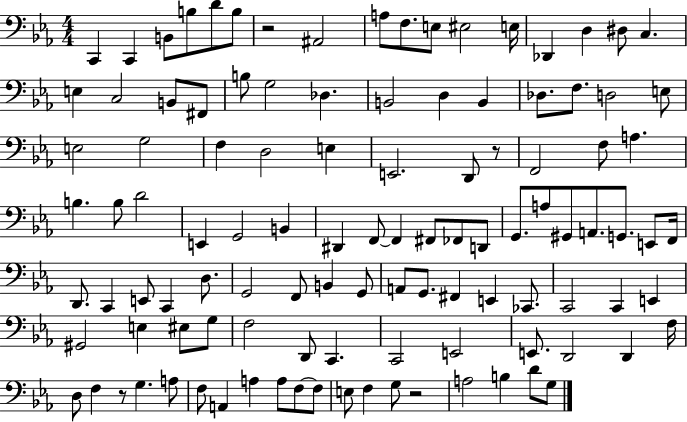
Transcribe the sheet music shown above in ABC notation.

X:1
T:
M:4/4
L:1/8
K:Eb clef=bass
C,,2 C,,2 =B,, =B, D =B, | z4 ^A,,4 | =A, F,3/2 =E, ^E,4 =E,/2 | _D,,2 =D,2 ^D, C,3 |
=E,2 C,4 =B,, ^F,, | =B, G,4 _D,3 | =B,,4 D,2 =B,,2 | _D,3/2 F,3/2 =D,4 =E, |
=E,4 G,4 | F,2 D,4 =E,2 | =E,,6 D,, z | F,,4 F, =A,3 |
=B,3 =B, D4 | =E,,2 G,,4 =B,,2 | ^D,,2 F,,- F,,2 ^F,, _F,, =D,, | G,,3/2 =A, ^G,, =A,,3/2 =G,,3/2 =E,, F,,/2 |
D,,3/2 C,,2 =E,, C,,2 D,3/2 | G,,4 F,, =B,,2 G,, | =A,, G,,3/2 ^F,,2 =E,,2 _C,,3/2 | C,,4 C,,2 =E,,2 |
^G,,4 =E,2 ^E, =G, | F,4 D,, C,,3 | C,,4 =E,,4 | =E,,3/2 D,,4 D,,2 F,/2 |
D, F,2 z G,3 =A, | F, =A,,2 =A,2 =A, F,- F, | =E, F,2 G, z4 | =A,4 =B,2 D G, |]